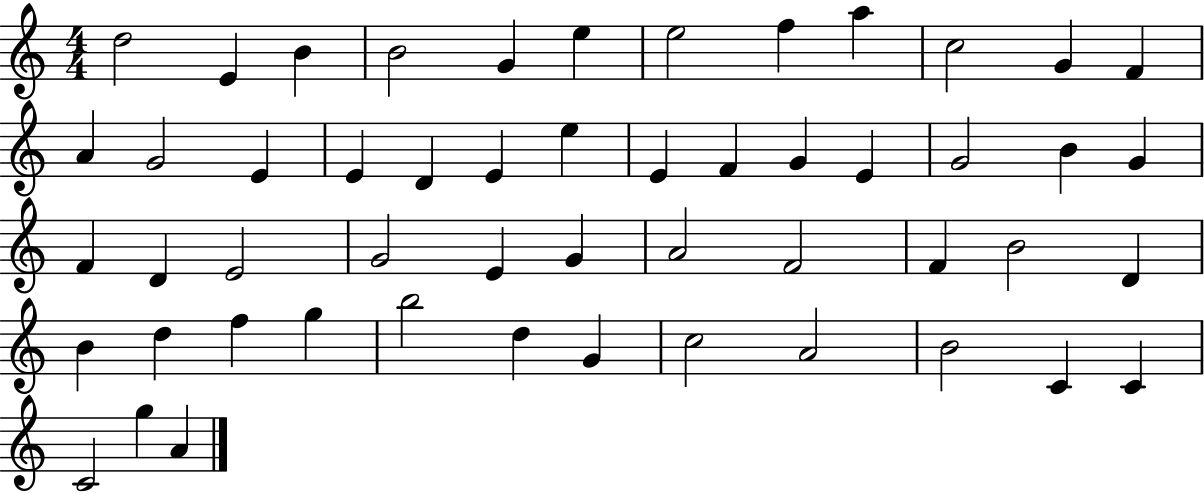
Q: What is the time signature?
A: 4/4